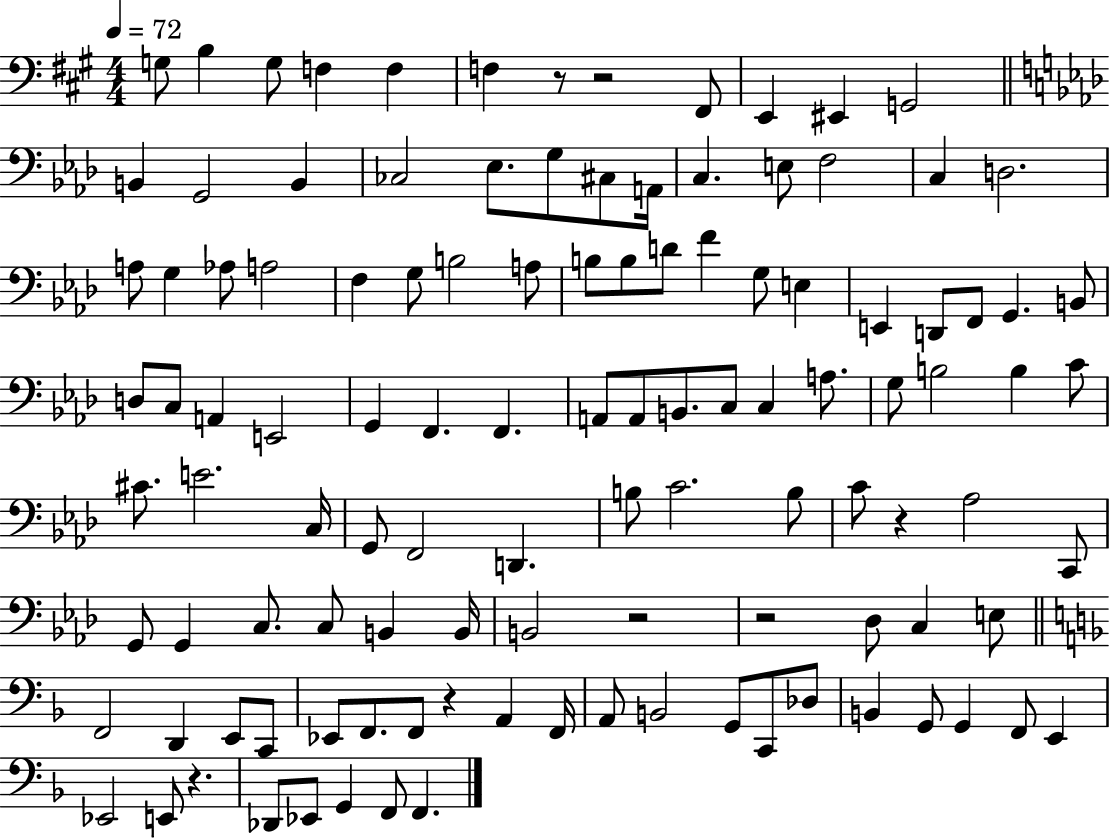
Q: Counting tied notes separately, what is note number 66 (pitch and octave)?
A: B3